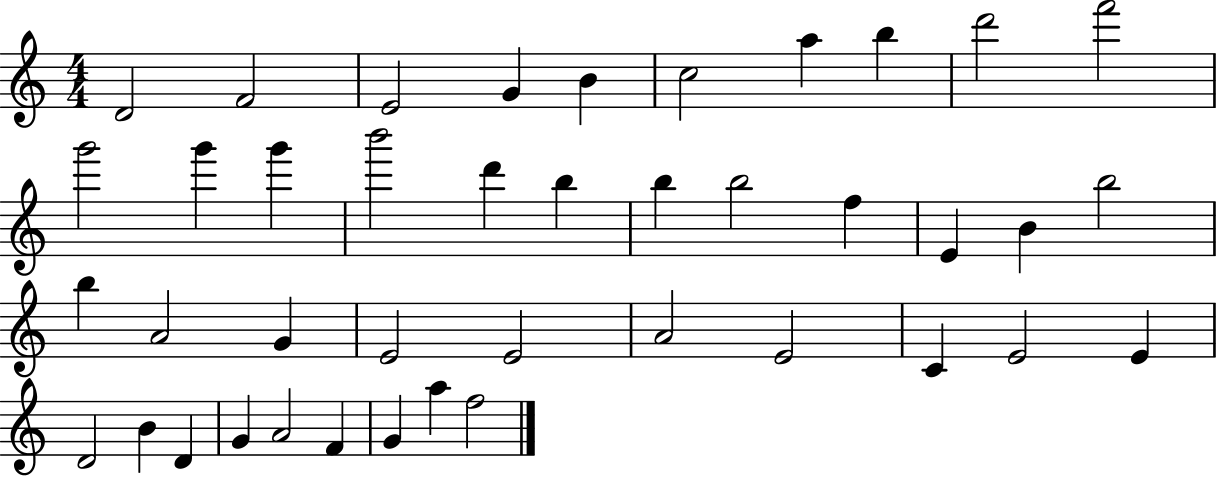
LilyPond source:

{
  \clef treble
  \numericTimeSignature
  \time 4/4
  \key c \major
  d'2 f'2 | e'2 g'4 b'4 | c''2 a''4 b''4 | d'''2 f'''2 | \break g'''2 g'''4 g'''4 | b'''2 d'''4 b''4 | b''4 b''2 f''4 | e'4 b'4 b''2 | \break b''4 a'2 g'4 | e'2 e'2 | a'2 e'2 | c'4 e'2 e'4 | \break d'2 b'4 d'4 | g'4 a'2 f'4 | g'4 a''4 f''2 | \bar "|."
}